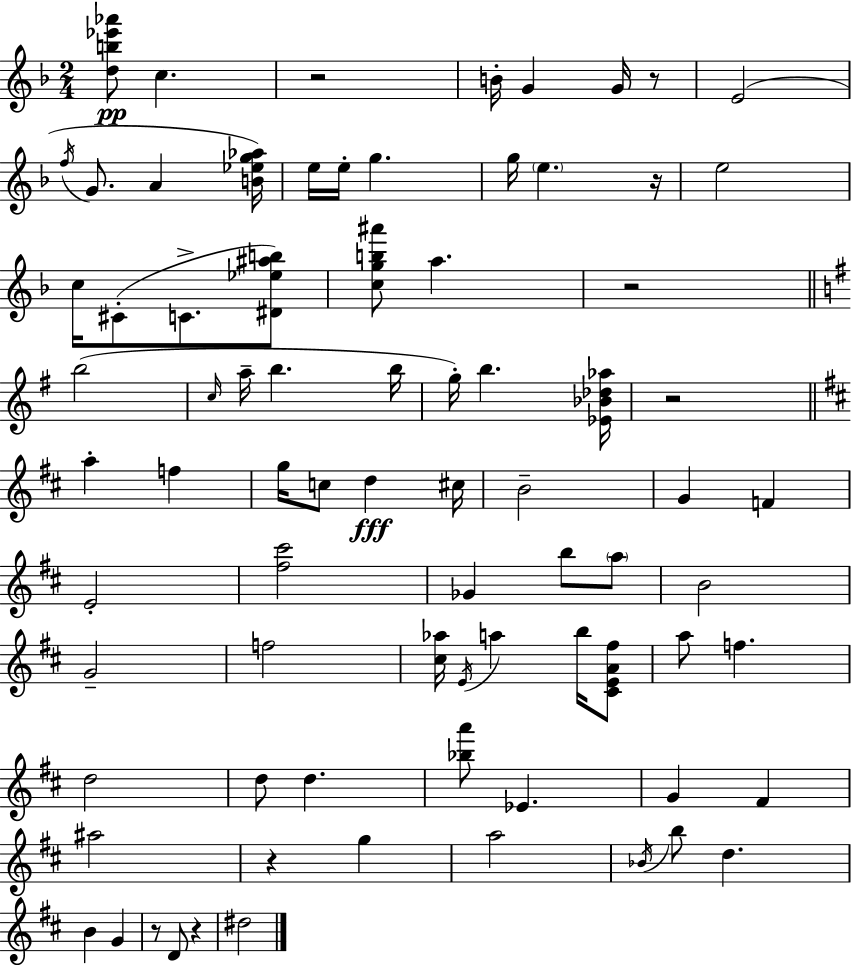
{
  \clef treble
  \numericTimeSignature
  \time 2/4
  \key d \minor
  <d'' b'' ees''' aes'''>8\pp c''4. | r2 | b'16-. g'4 g'16 r8 | e'2( | \break \acciaccatura { f''16 } g'8. a'4 <b' ees'' g'' aes''>16) | e''16 e''16-. g''4. | g''16 \parenthesize e''4. r16 | e''2 | \break c''16 cis'8-.( c'8.-> <dis' ees'' ais'' b''>8) | <c'' g'' b'' ais'''>8 a''4. | r2 | \bar "||" \break \key g \major b''2( | \grace { c''16 } a''16-- b''4. b''16 | g''16-.) b''4. <ees' bes' des'' aes''>16 | r2 | \break \bar "||" \break \key d \major a''4-. f''4 | g''16 c''8 d''4\fff cis''16 | b'2-- | g'4 f'4 | \break e'2-. | <fis'' cis'''>2 | ges'4 b''8 \parenthesize a''8 | b'2 | \break g'2-- | f''2 | <cis'' aes''>16 \acciaccatura { e'16 } a''4 b''16 <cis' e' a' fis''>8 | a''8 f''4. | \break d''2 | d''8 d''4. | <bes'' a'''>8 ees'4. | g'4 fis'4 | \break ais''2 | r4 g''4 | a''2 | \acciaccatura { bes'16 } b''8 d''4. | \break b'4 g'4 | r8 d'8 r4 | dis''2 | \bar "|."
}